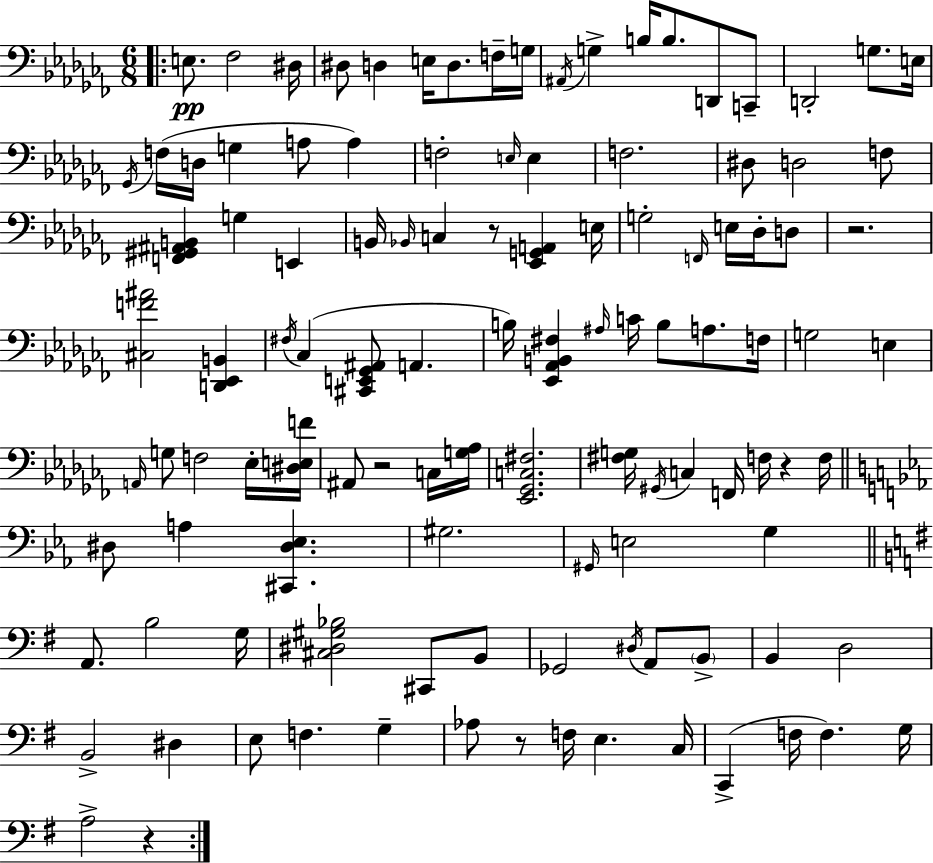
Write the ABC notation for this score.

X:1
T:
M:6/8
L:1/8
K:Abm clef=bass
|: !pp!=E,3/2 F,4 ^D,/2 | ^D, =D,2 =E,/2 =D,3/2 !tenuto!=F,/2 =G,/2 | {/^A,,/2} !accent!=G,2 =B,/2 =B,3/2 =D,, !tenuto!=C,, | .=D,,4 =G,3/2 =E,/2 |
{/G,,/2} (=F,/2 =D,/2 =G,2 =A, =A,2) | .=F,4 {=E,/2} =E,2 | =F,6 | ^D, =D,4 =F, |
[=F,,^G,,^A,,=B,,]2 =G,2 =E,,2 | =B,,/2 {_B,,/2} =C,2 z [E,,=G,,=A,,]2 =E,/2 | .=G,4 {=F,,/2} =E,/2 .D,/2 =D, | z6 |
[^C,=F^A]4 [=D,,E,,=B,,]2 | {/^F,/2} (C,2 [^C,,=E,,G,,^A,,] =A,,3 | =B,/2) [E,,A,,=B,,^F,]2 {^A,/2} =C/2 =B, =A,3/2 =F,/2 | =G,4 =E,2 |
{=A,,/2} =G, =F,4 .E,/2 [^D,=E,=F]/2 | ^A,, z4 =C,/2 [=G,_A,]/2 | [E,,G,,=C,^F,]6 | [^F,=G,]/2 {/^G,,/2} =C,2 =F,,/2 =F,/2 z2 =F,/2 ||
K:Eb clef=bass
^D, =A,2 [^C,,^D,E,]3 | ^G,6 | {^G,,/2} =E,4 =G,2 ||
K:G clef=bass
A,,3/2 B,4 G,/2 | [^C,^D,^G,_B,]4 ^C,, =B,, | _G,,4 {/^D,/2} A,, !accent!B,, | B,,2 D,4 |
!accent!B,,4 ^D,2 | E, =F,3 !tenuto!G,2 | _A, z =F,/2 E,3 C,/2 | (!accent!C,,2 =F,/2 =F,3) G,/2 |
!accent!A,4 z2 :|